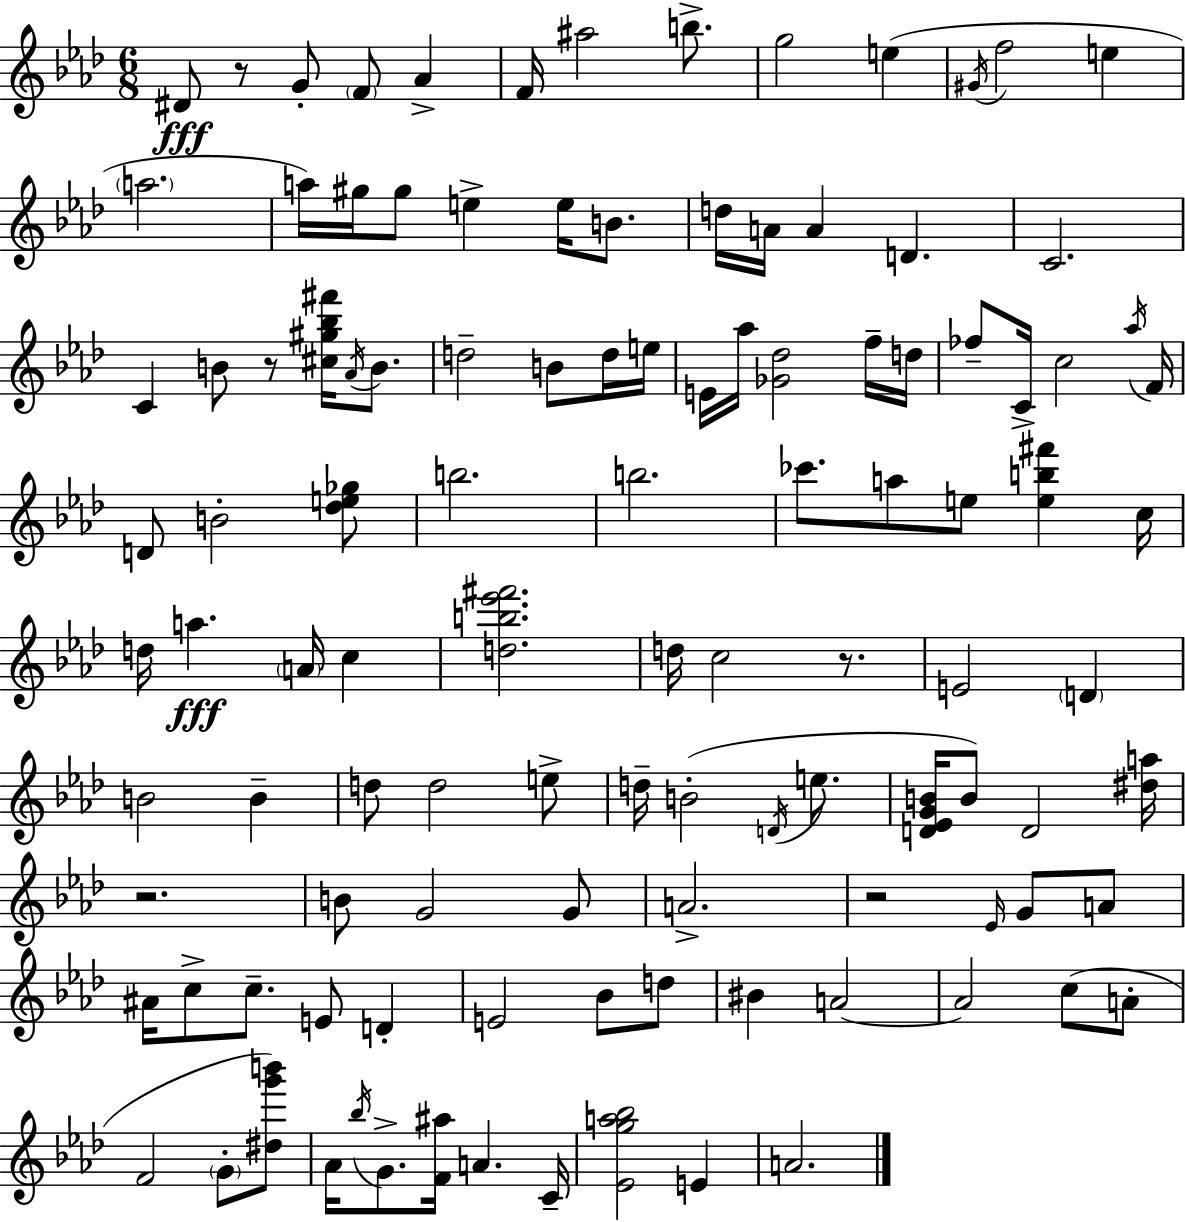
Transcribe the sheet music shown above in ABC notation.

X:1
T:
M:6/8
L:1/8
K:Fm
!fff!^D z .G F !accent!A2 | F/2 ^a4 !accent!=b3/2 | g4 (=e2 | {/^G/2} f4 =e2 |
=a6 | =a/2) ^g/2 ^g !accent!=e2 =e/2 =B3/2 | =d/2 =A/2 =A2 =D3 | C6 |
C2 =B z [^c^g_b^f']/2 {/A/2} =B3/2 | !tenuto!=d4 =B =d/2 =e/2 | =E/2 a/2 [_Gd]4 !tenuto!f/2 =d/2 | !tenuto!_f !accent!C/2 c4 {/a/2} =F/2 |
=D .=B4 [_d=e_g] | =b6 | =b6 | _c'3/2 =a =e [=e=b^f']2 =c/2 |
=d/2 !fff!=a3 =A/2 c2 | [=d=be'^f']6 | =d/2 c4 z3/2 | =E4 =D2 |
=B4 !tenuto!=B2 | =d =d4 !accent!=e | !tenuto!=d/2 (.=B4 {/=D/2} =e3/2 | [=DEG=B]/2 =B) =D4 [^d=a]/2 |
z6 | =B G4 G | !accent!=A6 | z4 {E/2} G =A |
^A/2 !accent!c !tenuto!c3/2 =E .=D2 | =E4 B =d | ^B2 =A4- | =A4 (c .=A |
F4 .G [^dg'=b']) | A/2 {/b/2} !accent!G3/2 [F^a]/2 =A3 !tenuto!C/2 | [Eg=ab]4 =E2 | =A6 |]